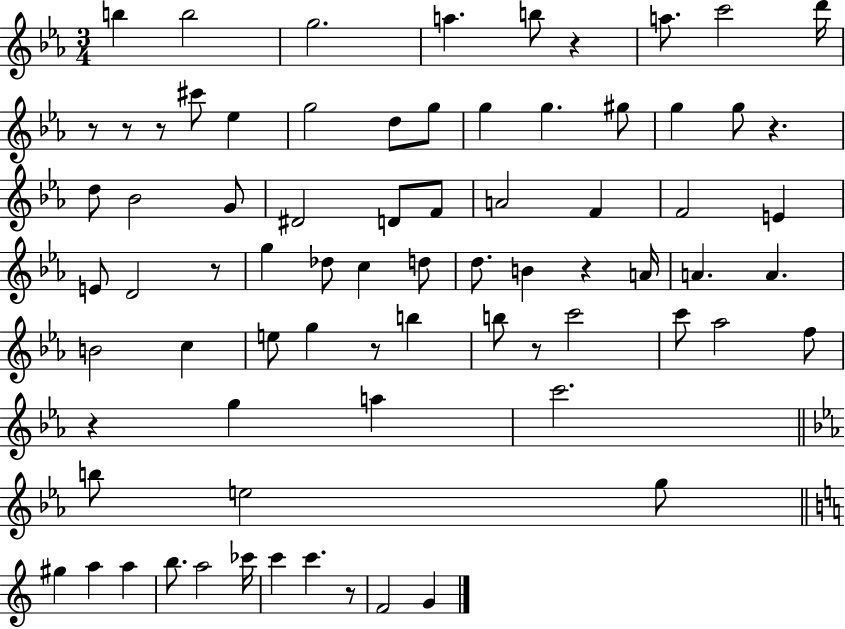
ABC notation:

X:1
T:
M:3/4
L:1/8
K:Eb
=b2 =b4 | g6 | =a3 =b z2 | =a3/2 c'4 d'/2 |
z z z ^c' e2 | g4 d g | g2 g3 ^g | g2 g z3 |
d B4 G | ^D4 =D F | =A4 F2 | F4 =E2 |
=E D4 z | g2 _d c2 =d | d3/2 =B2 z2 =A/2 | =A3 =A3 |
=B4 c2 | =e g2 z =b2 | =b z c'4 | c' a4 f |
z2 g2 =a2 | c'6 ||
K:Eb
=b =e4 g ||
K:C
^g2 a2 a2 | b3/2 a4 _c'/2 | c'2 c'3 z | F4 G2 |]